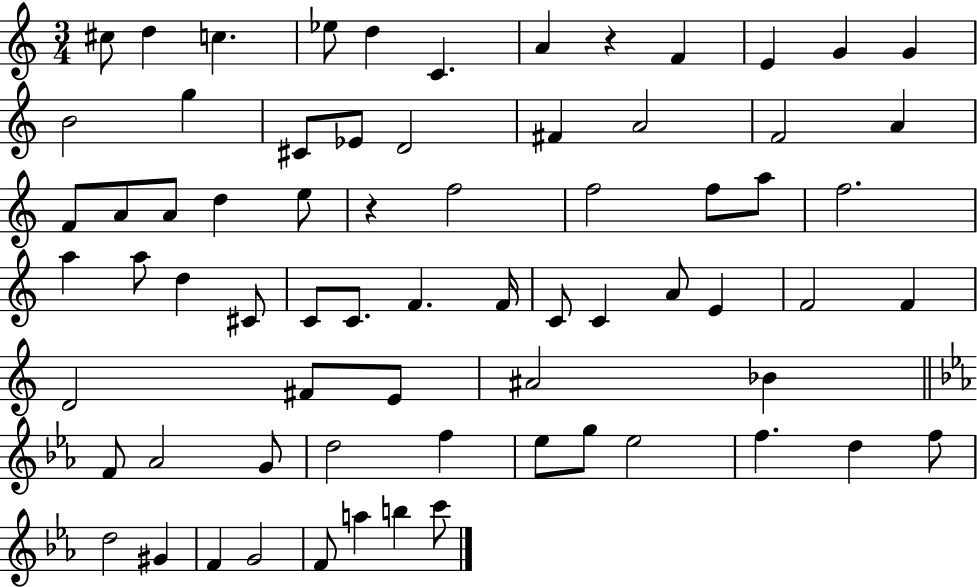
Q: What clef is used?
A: treble